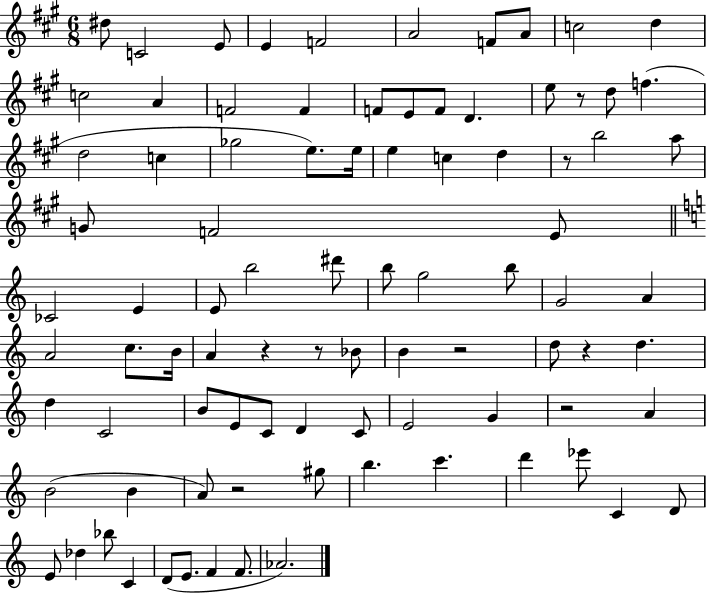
{
  \clef treble
  \numericTimeSignature
  \time 6/8
  \key a \major
  dis''8 c'2 e'8 | e'4 f'2 | a'2 f'8 a'8 | c''2 d''4 | \break c''2 a'4 | f'2 f'4 | f'8 e'8 f'8 d'4. | e''8 r8 d''8 f''4.( | \break d''2 c''4 | ges''2 e''8.) e''16 | e''4 c''4 d''4 | r8 b''2 a''8 | \break g'8 f'2 e'8 | \bar "||" \break \key a \minor ces'2 e'4 | e'8 b''2 dis'''8 | b''8 g''2 b''8 | g'2 a'4 | \break a'2 c''8. b'16 | a'4 r4 r8 bes'8 | b'4 r2 | d''8 r4 d''4. | \break d''4 c'2 | b'8 e'8 c'8 d'4 c'8 | e'2 g'4 | r2 a'4 | \break b'2( b'4 | a'8) r2 gis''8 | b''4. c'''4. | d'''4 ees'''8 c'4 d'8 | \break e'8 des''4 bes''8 c'4 | d'8( e'8. f'4 f'8. | aes'2.) | \bar "|."
}